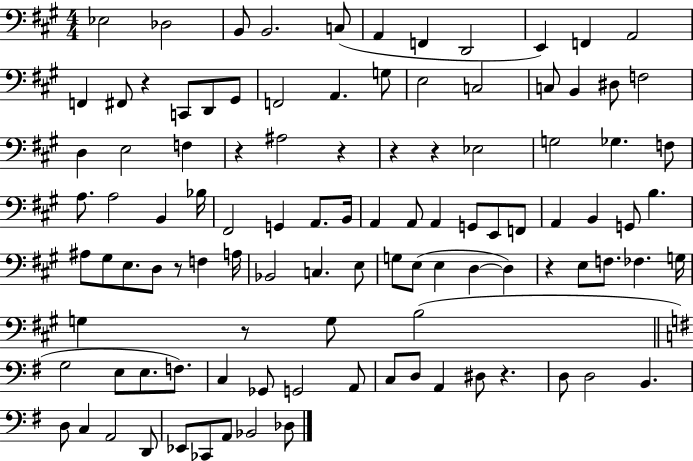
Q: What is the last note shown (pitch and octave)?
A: Db3